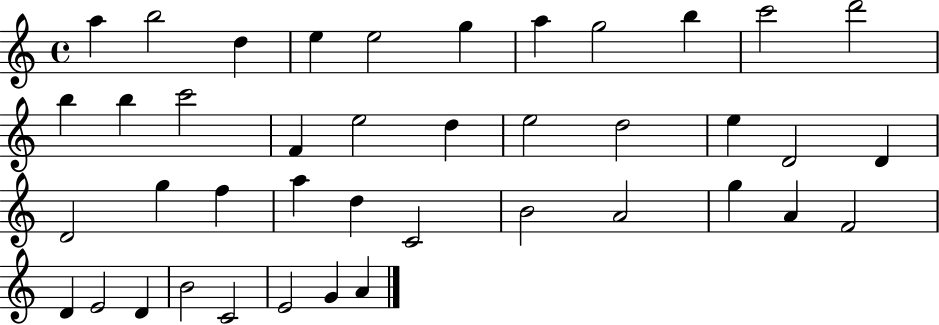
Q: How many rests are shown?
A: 0